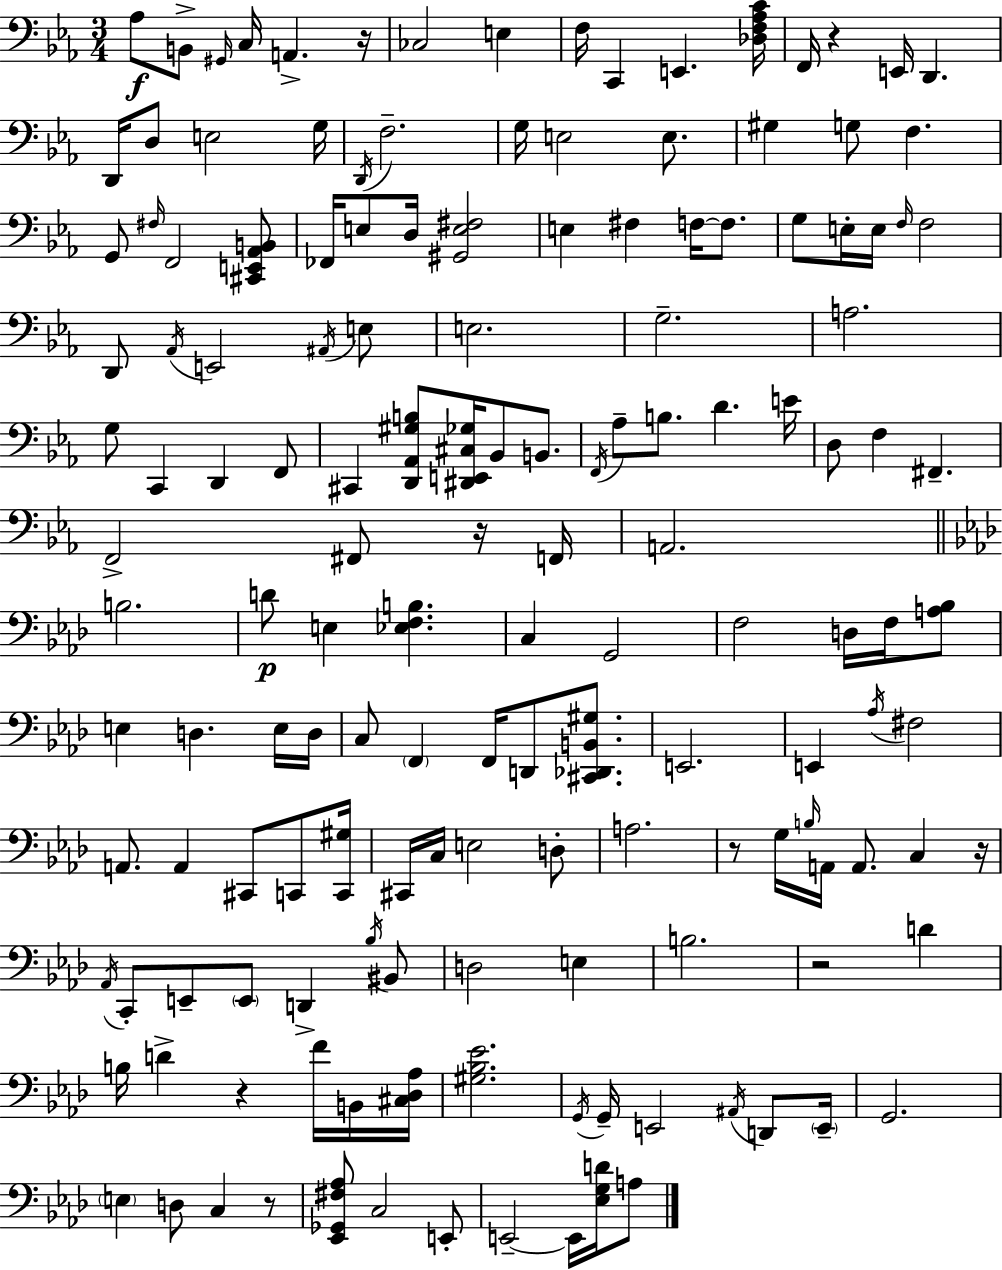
{
  \clef bass
  \numericTimeSignature
  \time 3/4
  \key ees \major
  aes8\f b,8-> \grace { gis,16 } c16 a,4.-> r16 | ces2 e4 | f16 c,4 e,4. <des f aes c'>16 | f,16 r4 e,16 d,4. | \break d,16 d8 e2 g16 | \acciaccatura { d,16 } f2.-- | g16 e2 e8. | gis4 g8 f4. | \break g,8 \grace { fis16 } f,2 <cis, e, aes, b,>8 | fes,16 e8 d16 <gis, e fis>2 | e4 fis4 f16~ f8. | g8 e16-. e16 \grace { f16 } f2 | \break d,8 \acciaccatura { aes,16 } e,2 \acciaccatura { ais,16 } e8 | e2. | g2.-- | a2. | \break g8 c,4 d,4 f,8 | cis,4 <d, aes, gis b>8 <dis, e, cis ges>16 bes,8 b,8. | \acciaccatura { f,16 } aes8-- b8. d'4. e'16 | d8 f4 fis,4.-- | \break f,2-> fis,8 r16 f,16 | a,2. | \bar "||" \break \key aes \major b2. | d'8\p e4 <ees f b>4. | c4 g,2 | f2 d16 f16 <a bes>8 | \break e4 d4. e16 d16 | c8 \parenthesize f,4 f,16 d,8 <cis, des, b, gis>8. | e,2. | e,4 \acciaccatura { aes16 } fis2 | \break a,8. a,4 cis,8 c,8 <c, gis>16 | cis,16 c16 e2 d8-. | a2. | r8 g16 \grace { b16 } a,16 a,8. c4 r16 | \break \acciaccatura { aes,16 } c,8-. e,8-- \parenthesize e,8 d,4-> \acciaccatura { bes16 } bis,8 | d2 e4 | b2. | r2 d'4 | \break b16 d'4-> r4 f'16 b,16 <cis des aes>16 | <gis bes ees'>2. | \acciaccatura { g,16 } g,16-- e,2 \acciaccatura { ais,16 } d,8 \parenthesize e,16-- | g,2. | \break \parenthesize e4 d8 c4 r8 | <ees, ges, fis aes>8 c2 e,8-. | e,2--~ e,16 <ees g d'>16 a8 | \bar "|."
}